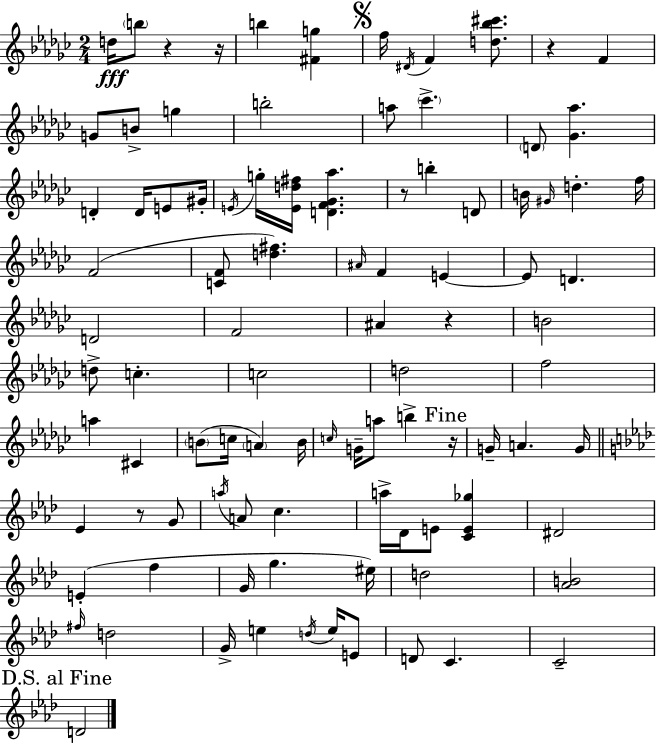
D5/s B5/e R/q R/s B5/q [F#4,G5]/q F5/s {D#4/s} F4/q [D5,Bb5,C#6]/e. R/q F4/q G4/e B4/e G5/q B5/h A5/e Cb6/q. D4/e [Gb4,Ab5]/q. D4/q D4/s E4/e G#4/s {E4/s} G5/s [E4,D5,F#5]/s [D4,F4,Gb4,Ab5]/q. R/e B5/q D4/e B4/s {G#4/s} D5/q. F5/s F4/h [C4,F4]/e [D5,F#5]/q. {A#4/s} F4/q E4/q E4/e D4/q. D4/h F4/h A#4/q R/q B4/h D5/e C5/q. C5/h D5/h F5/h A5/q C#4/q B4/e C5/s A4/q B4/s {C5/s} G4/s A5/e B5/q R/s G4/s A4/q. G4/s Eb4/q R/e G4/e {A5/s} A4/e C5/q. A5/s Db4/s E4/e [C4,E4,Gb5]/q D#4/h E4/q F5/q G4/s G5/q. E#5/s D5/h [Ab4,B4]/h {F#5/s} D5/h G4/s E5/q {D5/s} E5/s E4/e D4/e C4/q. C4/h D4/h